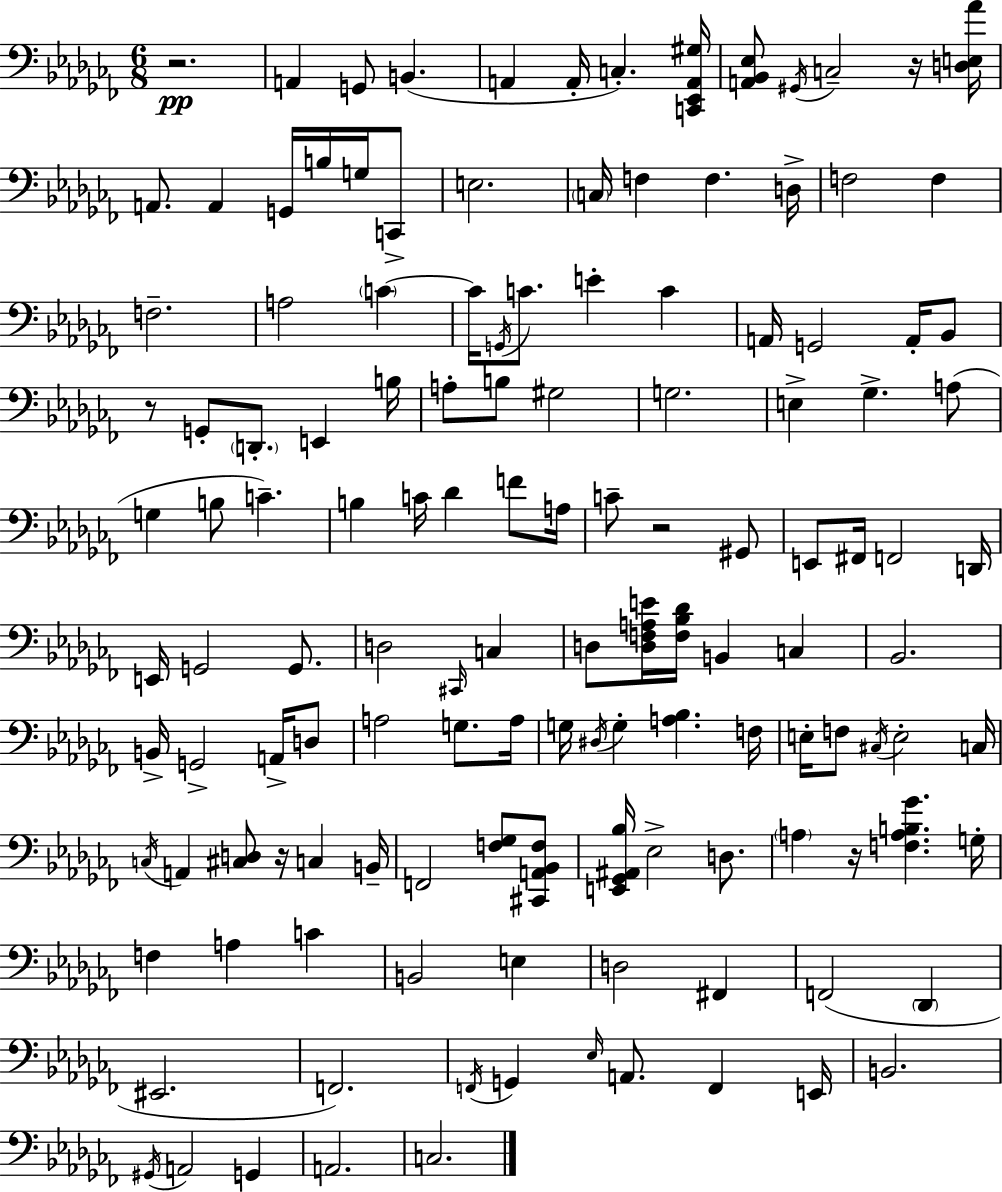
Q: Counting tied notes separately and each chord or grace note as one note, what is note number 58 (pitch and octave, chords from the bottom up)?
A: E2